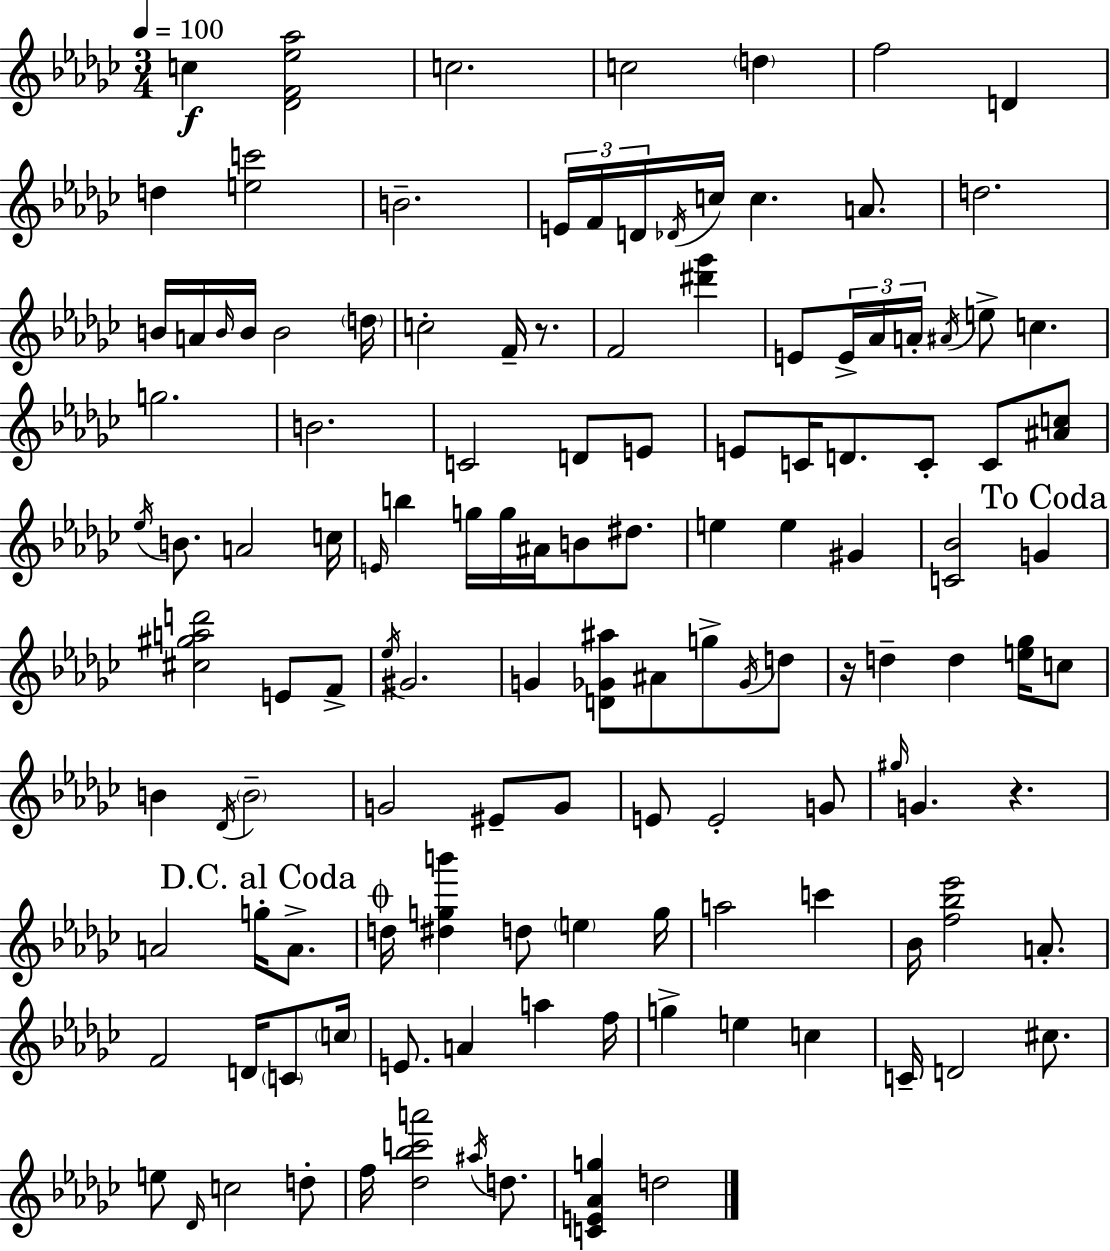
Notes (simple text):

C5/q [Db4,F4,Eb5,Ab5]/h C5/h. C5/h D5/q F5/h D4/q D5/q [E5,C6]/h B4/h. 3(E4/s F4/s D4/s) {Db4/s} C5/s C5/q. A4/e. D5/h. B4/s A4/s {B4/s} B4/s B4/h D5/s C5/h F4/s R/e. F4/h [D#6,Gb6]/q E4/e 3(E4/s Ab4/s A4/s) {A#4/s} E5/e C5/q. G5/h. B4/h. C4/h D4/e E4/e E4/e C4/s D4/e. C4/e C4/e [A#4,C5]/e {Eb5/s} B4/e. A4/h C5/s {E4/s} B5/q G5/s G5/s A#4/s B4/e D#5/e. E5/q E5/q G#4/q [C4,Bb4]/h G4/q [C#5,G#5,A5,D6]/h E4/e F4/e {Eb5/s} G#4/h. G4/q [D4,Gb4,A#5]/e A#4/e G5/e {Gb4/s} D5/e R/s D5/q D5/q [E5,Gb5]/s C5/e B4/q {Db4/s} B4/h G4/h E#4/e G4/e E4/e E4/h G4/e {G#5/s} G4/q. R/q. A4/h G5/s A4/e. D5/s [D#5,G5,B6]/q D5/e E5/q G5/s A5/h C6/q Bb4/s [F5,Bb5,Eb6]/h A4/e. F4/h D4/s C4/e C5/s E4/e. A4/q A5/q F5/s G5/q E5/q C5/q C4/s D4/h C#5/e. E5/e {Db4/s} C5/h D5/e F5/s [Db5,Bb5,C6,A6]/h {A#5/s} D5/e. [C4,E4,Ab4,G5]/q D5/h